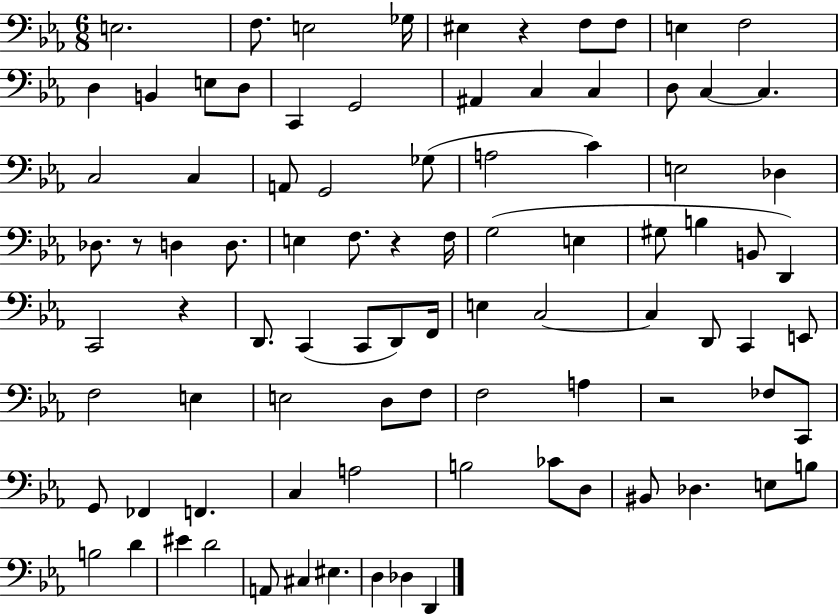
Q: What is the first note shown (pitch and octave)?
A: E3